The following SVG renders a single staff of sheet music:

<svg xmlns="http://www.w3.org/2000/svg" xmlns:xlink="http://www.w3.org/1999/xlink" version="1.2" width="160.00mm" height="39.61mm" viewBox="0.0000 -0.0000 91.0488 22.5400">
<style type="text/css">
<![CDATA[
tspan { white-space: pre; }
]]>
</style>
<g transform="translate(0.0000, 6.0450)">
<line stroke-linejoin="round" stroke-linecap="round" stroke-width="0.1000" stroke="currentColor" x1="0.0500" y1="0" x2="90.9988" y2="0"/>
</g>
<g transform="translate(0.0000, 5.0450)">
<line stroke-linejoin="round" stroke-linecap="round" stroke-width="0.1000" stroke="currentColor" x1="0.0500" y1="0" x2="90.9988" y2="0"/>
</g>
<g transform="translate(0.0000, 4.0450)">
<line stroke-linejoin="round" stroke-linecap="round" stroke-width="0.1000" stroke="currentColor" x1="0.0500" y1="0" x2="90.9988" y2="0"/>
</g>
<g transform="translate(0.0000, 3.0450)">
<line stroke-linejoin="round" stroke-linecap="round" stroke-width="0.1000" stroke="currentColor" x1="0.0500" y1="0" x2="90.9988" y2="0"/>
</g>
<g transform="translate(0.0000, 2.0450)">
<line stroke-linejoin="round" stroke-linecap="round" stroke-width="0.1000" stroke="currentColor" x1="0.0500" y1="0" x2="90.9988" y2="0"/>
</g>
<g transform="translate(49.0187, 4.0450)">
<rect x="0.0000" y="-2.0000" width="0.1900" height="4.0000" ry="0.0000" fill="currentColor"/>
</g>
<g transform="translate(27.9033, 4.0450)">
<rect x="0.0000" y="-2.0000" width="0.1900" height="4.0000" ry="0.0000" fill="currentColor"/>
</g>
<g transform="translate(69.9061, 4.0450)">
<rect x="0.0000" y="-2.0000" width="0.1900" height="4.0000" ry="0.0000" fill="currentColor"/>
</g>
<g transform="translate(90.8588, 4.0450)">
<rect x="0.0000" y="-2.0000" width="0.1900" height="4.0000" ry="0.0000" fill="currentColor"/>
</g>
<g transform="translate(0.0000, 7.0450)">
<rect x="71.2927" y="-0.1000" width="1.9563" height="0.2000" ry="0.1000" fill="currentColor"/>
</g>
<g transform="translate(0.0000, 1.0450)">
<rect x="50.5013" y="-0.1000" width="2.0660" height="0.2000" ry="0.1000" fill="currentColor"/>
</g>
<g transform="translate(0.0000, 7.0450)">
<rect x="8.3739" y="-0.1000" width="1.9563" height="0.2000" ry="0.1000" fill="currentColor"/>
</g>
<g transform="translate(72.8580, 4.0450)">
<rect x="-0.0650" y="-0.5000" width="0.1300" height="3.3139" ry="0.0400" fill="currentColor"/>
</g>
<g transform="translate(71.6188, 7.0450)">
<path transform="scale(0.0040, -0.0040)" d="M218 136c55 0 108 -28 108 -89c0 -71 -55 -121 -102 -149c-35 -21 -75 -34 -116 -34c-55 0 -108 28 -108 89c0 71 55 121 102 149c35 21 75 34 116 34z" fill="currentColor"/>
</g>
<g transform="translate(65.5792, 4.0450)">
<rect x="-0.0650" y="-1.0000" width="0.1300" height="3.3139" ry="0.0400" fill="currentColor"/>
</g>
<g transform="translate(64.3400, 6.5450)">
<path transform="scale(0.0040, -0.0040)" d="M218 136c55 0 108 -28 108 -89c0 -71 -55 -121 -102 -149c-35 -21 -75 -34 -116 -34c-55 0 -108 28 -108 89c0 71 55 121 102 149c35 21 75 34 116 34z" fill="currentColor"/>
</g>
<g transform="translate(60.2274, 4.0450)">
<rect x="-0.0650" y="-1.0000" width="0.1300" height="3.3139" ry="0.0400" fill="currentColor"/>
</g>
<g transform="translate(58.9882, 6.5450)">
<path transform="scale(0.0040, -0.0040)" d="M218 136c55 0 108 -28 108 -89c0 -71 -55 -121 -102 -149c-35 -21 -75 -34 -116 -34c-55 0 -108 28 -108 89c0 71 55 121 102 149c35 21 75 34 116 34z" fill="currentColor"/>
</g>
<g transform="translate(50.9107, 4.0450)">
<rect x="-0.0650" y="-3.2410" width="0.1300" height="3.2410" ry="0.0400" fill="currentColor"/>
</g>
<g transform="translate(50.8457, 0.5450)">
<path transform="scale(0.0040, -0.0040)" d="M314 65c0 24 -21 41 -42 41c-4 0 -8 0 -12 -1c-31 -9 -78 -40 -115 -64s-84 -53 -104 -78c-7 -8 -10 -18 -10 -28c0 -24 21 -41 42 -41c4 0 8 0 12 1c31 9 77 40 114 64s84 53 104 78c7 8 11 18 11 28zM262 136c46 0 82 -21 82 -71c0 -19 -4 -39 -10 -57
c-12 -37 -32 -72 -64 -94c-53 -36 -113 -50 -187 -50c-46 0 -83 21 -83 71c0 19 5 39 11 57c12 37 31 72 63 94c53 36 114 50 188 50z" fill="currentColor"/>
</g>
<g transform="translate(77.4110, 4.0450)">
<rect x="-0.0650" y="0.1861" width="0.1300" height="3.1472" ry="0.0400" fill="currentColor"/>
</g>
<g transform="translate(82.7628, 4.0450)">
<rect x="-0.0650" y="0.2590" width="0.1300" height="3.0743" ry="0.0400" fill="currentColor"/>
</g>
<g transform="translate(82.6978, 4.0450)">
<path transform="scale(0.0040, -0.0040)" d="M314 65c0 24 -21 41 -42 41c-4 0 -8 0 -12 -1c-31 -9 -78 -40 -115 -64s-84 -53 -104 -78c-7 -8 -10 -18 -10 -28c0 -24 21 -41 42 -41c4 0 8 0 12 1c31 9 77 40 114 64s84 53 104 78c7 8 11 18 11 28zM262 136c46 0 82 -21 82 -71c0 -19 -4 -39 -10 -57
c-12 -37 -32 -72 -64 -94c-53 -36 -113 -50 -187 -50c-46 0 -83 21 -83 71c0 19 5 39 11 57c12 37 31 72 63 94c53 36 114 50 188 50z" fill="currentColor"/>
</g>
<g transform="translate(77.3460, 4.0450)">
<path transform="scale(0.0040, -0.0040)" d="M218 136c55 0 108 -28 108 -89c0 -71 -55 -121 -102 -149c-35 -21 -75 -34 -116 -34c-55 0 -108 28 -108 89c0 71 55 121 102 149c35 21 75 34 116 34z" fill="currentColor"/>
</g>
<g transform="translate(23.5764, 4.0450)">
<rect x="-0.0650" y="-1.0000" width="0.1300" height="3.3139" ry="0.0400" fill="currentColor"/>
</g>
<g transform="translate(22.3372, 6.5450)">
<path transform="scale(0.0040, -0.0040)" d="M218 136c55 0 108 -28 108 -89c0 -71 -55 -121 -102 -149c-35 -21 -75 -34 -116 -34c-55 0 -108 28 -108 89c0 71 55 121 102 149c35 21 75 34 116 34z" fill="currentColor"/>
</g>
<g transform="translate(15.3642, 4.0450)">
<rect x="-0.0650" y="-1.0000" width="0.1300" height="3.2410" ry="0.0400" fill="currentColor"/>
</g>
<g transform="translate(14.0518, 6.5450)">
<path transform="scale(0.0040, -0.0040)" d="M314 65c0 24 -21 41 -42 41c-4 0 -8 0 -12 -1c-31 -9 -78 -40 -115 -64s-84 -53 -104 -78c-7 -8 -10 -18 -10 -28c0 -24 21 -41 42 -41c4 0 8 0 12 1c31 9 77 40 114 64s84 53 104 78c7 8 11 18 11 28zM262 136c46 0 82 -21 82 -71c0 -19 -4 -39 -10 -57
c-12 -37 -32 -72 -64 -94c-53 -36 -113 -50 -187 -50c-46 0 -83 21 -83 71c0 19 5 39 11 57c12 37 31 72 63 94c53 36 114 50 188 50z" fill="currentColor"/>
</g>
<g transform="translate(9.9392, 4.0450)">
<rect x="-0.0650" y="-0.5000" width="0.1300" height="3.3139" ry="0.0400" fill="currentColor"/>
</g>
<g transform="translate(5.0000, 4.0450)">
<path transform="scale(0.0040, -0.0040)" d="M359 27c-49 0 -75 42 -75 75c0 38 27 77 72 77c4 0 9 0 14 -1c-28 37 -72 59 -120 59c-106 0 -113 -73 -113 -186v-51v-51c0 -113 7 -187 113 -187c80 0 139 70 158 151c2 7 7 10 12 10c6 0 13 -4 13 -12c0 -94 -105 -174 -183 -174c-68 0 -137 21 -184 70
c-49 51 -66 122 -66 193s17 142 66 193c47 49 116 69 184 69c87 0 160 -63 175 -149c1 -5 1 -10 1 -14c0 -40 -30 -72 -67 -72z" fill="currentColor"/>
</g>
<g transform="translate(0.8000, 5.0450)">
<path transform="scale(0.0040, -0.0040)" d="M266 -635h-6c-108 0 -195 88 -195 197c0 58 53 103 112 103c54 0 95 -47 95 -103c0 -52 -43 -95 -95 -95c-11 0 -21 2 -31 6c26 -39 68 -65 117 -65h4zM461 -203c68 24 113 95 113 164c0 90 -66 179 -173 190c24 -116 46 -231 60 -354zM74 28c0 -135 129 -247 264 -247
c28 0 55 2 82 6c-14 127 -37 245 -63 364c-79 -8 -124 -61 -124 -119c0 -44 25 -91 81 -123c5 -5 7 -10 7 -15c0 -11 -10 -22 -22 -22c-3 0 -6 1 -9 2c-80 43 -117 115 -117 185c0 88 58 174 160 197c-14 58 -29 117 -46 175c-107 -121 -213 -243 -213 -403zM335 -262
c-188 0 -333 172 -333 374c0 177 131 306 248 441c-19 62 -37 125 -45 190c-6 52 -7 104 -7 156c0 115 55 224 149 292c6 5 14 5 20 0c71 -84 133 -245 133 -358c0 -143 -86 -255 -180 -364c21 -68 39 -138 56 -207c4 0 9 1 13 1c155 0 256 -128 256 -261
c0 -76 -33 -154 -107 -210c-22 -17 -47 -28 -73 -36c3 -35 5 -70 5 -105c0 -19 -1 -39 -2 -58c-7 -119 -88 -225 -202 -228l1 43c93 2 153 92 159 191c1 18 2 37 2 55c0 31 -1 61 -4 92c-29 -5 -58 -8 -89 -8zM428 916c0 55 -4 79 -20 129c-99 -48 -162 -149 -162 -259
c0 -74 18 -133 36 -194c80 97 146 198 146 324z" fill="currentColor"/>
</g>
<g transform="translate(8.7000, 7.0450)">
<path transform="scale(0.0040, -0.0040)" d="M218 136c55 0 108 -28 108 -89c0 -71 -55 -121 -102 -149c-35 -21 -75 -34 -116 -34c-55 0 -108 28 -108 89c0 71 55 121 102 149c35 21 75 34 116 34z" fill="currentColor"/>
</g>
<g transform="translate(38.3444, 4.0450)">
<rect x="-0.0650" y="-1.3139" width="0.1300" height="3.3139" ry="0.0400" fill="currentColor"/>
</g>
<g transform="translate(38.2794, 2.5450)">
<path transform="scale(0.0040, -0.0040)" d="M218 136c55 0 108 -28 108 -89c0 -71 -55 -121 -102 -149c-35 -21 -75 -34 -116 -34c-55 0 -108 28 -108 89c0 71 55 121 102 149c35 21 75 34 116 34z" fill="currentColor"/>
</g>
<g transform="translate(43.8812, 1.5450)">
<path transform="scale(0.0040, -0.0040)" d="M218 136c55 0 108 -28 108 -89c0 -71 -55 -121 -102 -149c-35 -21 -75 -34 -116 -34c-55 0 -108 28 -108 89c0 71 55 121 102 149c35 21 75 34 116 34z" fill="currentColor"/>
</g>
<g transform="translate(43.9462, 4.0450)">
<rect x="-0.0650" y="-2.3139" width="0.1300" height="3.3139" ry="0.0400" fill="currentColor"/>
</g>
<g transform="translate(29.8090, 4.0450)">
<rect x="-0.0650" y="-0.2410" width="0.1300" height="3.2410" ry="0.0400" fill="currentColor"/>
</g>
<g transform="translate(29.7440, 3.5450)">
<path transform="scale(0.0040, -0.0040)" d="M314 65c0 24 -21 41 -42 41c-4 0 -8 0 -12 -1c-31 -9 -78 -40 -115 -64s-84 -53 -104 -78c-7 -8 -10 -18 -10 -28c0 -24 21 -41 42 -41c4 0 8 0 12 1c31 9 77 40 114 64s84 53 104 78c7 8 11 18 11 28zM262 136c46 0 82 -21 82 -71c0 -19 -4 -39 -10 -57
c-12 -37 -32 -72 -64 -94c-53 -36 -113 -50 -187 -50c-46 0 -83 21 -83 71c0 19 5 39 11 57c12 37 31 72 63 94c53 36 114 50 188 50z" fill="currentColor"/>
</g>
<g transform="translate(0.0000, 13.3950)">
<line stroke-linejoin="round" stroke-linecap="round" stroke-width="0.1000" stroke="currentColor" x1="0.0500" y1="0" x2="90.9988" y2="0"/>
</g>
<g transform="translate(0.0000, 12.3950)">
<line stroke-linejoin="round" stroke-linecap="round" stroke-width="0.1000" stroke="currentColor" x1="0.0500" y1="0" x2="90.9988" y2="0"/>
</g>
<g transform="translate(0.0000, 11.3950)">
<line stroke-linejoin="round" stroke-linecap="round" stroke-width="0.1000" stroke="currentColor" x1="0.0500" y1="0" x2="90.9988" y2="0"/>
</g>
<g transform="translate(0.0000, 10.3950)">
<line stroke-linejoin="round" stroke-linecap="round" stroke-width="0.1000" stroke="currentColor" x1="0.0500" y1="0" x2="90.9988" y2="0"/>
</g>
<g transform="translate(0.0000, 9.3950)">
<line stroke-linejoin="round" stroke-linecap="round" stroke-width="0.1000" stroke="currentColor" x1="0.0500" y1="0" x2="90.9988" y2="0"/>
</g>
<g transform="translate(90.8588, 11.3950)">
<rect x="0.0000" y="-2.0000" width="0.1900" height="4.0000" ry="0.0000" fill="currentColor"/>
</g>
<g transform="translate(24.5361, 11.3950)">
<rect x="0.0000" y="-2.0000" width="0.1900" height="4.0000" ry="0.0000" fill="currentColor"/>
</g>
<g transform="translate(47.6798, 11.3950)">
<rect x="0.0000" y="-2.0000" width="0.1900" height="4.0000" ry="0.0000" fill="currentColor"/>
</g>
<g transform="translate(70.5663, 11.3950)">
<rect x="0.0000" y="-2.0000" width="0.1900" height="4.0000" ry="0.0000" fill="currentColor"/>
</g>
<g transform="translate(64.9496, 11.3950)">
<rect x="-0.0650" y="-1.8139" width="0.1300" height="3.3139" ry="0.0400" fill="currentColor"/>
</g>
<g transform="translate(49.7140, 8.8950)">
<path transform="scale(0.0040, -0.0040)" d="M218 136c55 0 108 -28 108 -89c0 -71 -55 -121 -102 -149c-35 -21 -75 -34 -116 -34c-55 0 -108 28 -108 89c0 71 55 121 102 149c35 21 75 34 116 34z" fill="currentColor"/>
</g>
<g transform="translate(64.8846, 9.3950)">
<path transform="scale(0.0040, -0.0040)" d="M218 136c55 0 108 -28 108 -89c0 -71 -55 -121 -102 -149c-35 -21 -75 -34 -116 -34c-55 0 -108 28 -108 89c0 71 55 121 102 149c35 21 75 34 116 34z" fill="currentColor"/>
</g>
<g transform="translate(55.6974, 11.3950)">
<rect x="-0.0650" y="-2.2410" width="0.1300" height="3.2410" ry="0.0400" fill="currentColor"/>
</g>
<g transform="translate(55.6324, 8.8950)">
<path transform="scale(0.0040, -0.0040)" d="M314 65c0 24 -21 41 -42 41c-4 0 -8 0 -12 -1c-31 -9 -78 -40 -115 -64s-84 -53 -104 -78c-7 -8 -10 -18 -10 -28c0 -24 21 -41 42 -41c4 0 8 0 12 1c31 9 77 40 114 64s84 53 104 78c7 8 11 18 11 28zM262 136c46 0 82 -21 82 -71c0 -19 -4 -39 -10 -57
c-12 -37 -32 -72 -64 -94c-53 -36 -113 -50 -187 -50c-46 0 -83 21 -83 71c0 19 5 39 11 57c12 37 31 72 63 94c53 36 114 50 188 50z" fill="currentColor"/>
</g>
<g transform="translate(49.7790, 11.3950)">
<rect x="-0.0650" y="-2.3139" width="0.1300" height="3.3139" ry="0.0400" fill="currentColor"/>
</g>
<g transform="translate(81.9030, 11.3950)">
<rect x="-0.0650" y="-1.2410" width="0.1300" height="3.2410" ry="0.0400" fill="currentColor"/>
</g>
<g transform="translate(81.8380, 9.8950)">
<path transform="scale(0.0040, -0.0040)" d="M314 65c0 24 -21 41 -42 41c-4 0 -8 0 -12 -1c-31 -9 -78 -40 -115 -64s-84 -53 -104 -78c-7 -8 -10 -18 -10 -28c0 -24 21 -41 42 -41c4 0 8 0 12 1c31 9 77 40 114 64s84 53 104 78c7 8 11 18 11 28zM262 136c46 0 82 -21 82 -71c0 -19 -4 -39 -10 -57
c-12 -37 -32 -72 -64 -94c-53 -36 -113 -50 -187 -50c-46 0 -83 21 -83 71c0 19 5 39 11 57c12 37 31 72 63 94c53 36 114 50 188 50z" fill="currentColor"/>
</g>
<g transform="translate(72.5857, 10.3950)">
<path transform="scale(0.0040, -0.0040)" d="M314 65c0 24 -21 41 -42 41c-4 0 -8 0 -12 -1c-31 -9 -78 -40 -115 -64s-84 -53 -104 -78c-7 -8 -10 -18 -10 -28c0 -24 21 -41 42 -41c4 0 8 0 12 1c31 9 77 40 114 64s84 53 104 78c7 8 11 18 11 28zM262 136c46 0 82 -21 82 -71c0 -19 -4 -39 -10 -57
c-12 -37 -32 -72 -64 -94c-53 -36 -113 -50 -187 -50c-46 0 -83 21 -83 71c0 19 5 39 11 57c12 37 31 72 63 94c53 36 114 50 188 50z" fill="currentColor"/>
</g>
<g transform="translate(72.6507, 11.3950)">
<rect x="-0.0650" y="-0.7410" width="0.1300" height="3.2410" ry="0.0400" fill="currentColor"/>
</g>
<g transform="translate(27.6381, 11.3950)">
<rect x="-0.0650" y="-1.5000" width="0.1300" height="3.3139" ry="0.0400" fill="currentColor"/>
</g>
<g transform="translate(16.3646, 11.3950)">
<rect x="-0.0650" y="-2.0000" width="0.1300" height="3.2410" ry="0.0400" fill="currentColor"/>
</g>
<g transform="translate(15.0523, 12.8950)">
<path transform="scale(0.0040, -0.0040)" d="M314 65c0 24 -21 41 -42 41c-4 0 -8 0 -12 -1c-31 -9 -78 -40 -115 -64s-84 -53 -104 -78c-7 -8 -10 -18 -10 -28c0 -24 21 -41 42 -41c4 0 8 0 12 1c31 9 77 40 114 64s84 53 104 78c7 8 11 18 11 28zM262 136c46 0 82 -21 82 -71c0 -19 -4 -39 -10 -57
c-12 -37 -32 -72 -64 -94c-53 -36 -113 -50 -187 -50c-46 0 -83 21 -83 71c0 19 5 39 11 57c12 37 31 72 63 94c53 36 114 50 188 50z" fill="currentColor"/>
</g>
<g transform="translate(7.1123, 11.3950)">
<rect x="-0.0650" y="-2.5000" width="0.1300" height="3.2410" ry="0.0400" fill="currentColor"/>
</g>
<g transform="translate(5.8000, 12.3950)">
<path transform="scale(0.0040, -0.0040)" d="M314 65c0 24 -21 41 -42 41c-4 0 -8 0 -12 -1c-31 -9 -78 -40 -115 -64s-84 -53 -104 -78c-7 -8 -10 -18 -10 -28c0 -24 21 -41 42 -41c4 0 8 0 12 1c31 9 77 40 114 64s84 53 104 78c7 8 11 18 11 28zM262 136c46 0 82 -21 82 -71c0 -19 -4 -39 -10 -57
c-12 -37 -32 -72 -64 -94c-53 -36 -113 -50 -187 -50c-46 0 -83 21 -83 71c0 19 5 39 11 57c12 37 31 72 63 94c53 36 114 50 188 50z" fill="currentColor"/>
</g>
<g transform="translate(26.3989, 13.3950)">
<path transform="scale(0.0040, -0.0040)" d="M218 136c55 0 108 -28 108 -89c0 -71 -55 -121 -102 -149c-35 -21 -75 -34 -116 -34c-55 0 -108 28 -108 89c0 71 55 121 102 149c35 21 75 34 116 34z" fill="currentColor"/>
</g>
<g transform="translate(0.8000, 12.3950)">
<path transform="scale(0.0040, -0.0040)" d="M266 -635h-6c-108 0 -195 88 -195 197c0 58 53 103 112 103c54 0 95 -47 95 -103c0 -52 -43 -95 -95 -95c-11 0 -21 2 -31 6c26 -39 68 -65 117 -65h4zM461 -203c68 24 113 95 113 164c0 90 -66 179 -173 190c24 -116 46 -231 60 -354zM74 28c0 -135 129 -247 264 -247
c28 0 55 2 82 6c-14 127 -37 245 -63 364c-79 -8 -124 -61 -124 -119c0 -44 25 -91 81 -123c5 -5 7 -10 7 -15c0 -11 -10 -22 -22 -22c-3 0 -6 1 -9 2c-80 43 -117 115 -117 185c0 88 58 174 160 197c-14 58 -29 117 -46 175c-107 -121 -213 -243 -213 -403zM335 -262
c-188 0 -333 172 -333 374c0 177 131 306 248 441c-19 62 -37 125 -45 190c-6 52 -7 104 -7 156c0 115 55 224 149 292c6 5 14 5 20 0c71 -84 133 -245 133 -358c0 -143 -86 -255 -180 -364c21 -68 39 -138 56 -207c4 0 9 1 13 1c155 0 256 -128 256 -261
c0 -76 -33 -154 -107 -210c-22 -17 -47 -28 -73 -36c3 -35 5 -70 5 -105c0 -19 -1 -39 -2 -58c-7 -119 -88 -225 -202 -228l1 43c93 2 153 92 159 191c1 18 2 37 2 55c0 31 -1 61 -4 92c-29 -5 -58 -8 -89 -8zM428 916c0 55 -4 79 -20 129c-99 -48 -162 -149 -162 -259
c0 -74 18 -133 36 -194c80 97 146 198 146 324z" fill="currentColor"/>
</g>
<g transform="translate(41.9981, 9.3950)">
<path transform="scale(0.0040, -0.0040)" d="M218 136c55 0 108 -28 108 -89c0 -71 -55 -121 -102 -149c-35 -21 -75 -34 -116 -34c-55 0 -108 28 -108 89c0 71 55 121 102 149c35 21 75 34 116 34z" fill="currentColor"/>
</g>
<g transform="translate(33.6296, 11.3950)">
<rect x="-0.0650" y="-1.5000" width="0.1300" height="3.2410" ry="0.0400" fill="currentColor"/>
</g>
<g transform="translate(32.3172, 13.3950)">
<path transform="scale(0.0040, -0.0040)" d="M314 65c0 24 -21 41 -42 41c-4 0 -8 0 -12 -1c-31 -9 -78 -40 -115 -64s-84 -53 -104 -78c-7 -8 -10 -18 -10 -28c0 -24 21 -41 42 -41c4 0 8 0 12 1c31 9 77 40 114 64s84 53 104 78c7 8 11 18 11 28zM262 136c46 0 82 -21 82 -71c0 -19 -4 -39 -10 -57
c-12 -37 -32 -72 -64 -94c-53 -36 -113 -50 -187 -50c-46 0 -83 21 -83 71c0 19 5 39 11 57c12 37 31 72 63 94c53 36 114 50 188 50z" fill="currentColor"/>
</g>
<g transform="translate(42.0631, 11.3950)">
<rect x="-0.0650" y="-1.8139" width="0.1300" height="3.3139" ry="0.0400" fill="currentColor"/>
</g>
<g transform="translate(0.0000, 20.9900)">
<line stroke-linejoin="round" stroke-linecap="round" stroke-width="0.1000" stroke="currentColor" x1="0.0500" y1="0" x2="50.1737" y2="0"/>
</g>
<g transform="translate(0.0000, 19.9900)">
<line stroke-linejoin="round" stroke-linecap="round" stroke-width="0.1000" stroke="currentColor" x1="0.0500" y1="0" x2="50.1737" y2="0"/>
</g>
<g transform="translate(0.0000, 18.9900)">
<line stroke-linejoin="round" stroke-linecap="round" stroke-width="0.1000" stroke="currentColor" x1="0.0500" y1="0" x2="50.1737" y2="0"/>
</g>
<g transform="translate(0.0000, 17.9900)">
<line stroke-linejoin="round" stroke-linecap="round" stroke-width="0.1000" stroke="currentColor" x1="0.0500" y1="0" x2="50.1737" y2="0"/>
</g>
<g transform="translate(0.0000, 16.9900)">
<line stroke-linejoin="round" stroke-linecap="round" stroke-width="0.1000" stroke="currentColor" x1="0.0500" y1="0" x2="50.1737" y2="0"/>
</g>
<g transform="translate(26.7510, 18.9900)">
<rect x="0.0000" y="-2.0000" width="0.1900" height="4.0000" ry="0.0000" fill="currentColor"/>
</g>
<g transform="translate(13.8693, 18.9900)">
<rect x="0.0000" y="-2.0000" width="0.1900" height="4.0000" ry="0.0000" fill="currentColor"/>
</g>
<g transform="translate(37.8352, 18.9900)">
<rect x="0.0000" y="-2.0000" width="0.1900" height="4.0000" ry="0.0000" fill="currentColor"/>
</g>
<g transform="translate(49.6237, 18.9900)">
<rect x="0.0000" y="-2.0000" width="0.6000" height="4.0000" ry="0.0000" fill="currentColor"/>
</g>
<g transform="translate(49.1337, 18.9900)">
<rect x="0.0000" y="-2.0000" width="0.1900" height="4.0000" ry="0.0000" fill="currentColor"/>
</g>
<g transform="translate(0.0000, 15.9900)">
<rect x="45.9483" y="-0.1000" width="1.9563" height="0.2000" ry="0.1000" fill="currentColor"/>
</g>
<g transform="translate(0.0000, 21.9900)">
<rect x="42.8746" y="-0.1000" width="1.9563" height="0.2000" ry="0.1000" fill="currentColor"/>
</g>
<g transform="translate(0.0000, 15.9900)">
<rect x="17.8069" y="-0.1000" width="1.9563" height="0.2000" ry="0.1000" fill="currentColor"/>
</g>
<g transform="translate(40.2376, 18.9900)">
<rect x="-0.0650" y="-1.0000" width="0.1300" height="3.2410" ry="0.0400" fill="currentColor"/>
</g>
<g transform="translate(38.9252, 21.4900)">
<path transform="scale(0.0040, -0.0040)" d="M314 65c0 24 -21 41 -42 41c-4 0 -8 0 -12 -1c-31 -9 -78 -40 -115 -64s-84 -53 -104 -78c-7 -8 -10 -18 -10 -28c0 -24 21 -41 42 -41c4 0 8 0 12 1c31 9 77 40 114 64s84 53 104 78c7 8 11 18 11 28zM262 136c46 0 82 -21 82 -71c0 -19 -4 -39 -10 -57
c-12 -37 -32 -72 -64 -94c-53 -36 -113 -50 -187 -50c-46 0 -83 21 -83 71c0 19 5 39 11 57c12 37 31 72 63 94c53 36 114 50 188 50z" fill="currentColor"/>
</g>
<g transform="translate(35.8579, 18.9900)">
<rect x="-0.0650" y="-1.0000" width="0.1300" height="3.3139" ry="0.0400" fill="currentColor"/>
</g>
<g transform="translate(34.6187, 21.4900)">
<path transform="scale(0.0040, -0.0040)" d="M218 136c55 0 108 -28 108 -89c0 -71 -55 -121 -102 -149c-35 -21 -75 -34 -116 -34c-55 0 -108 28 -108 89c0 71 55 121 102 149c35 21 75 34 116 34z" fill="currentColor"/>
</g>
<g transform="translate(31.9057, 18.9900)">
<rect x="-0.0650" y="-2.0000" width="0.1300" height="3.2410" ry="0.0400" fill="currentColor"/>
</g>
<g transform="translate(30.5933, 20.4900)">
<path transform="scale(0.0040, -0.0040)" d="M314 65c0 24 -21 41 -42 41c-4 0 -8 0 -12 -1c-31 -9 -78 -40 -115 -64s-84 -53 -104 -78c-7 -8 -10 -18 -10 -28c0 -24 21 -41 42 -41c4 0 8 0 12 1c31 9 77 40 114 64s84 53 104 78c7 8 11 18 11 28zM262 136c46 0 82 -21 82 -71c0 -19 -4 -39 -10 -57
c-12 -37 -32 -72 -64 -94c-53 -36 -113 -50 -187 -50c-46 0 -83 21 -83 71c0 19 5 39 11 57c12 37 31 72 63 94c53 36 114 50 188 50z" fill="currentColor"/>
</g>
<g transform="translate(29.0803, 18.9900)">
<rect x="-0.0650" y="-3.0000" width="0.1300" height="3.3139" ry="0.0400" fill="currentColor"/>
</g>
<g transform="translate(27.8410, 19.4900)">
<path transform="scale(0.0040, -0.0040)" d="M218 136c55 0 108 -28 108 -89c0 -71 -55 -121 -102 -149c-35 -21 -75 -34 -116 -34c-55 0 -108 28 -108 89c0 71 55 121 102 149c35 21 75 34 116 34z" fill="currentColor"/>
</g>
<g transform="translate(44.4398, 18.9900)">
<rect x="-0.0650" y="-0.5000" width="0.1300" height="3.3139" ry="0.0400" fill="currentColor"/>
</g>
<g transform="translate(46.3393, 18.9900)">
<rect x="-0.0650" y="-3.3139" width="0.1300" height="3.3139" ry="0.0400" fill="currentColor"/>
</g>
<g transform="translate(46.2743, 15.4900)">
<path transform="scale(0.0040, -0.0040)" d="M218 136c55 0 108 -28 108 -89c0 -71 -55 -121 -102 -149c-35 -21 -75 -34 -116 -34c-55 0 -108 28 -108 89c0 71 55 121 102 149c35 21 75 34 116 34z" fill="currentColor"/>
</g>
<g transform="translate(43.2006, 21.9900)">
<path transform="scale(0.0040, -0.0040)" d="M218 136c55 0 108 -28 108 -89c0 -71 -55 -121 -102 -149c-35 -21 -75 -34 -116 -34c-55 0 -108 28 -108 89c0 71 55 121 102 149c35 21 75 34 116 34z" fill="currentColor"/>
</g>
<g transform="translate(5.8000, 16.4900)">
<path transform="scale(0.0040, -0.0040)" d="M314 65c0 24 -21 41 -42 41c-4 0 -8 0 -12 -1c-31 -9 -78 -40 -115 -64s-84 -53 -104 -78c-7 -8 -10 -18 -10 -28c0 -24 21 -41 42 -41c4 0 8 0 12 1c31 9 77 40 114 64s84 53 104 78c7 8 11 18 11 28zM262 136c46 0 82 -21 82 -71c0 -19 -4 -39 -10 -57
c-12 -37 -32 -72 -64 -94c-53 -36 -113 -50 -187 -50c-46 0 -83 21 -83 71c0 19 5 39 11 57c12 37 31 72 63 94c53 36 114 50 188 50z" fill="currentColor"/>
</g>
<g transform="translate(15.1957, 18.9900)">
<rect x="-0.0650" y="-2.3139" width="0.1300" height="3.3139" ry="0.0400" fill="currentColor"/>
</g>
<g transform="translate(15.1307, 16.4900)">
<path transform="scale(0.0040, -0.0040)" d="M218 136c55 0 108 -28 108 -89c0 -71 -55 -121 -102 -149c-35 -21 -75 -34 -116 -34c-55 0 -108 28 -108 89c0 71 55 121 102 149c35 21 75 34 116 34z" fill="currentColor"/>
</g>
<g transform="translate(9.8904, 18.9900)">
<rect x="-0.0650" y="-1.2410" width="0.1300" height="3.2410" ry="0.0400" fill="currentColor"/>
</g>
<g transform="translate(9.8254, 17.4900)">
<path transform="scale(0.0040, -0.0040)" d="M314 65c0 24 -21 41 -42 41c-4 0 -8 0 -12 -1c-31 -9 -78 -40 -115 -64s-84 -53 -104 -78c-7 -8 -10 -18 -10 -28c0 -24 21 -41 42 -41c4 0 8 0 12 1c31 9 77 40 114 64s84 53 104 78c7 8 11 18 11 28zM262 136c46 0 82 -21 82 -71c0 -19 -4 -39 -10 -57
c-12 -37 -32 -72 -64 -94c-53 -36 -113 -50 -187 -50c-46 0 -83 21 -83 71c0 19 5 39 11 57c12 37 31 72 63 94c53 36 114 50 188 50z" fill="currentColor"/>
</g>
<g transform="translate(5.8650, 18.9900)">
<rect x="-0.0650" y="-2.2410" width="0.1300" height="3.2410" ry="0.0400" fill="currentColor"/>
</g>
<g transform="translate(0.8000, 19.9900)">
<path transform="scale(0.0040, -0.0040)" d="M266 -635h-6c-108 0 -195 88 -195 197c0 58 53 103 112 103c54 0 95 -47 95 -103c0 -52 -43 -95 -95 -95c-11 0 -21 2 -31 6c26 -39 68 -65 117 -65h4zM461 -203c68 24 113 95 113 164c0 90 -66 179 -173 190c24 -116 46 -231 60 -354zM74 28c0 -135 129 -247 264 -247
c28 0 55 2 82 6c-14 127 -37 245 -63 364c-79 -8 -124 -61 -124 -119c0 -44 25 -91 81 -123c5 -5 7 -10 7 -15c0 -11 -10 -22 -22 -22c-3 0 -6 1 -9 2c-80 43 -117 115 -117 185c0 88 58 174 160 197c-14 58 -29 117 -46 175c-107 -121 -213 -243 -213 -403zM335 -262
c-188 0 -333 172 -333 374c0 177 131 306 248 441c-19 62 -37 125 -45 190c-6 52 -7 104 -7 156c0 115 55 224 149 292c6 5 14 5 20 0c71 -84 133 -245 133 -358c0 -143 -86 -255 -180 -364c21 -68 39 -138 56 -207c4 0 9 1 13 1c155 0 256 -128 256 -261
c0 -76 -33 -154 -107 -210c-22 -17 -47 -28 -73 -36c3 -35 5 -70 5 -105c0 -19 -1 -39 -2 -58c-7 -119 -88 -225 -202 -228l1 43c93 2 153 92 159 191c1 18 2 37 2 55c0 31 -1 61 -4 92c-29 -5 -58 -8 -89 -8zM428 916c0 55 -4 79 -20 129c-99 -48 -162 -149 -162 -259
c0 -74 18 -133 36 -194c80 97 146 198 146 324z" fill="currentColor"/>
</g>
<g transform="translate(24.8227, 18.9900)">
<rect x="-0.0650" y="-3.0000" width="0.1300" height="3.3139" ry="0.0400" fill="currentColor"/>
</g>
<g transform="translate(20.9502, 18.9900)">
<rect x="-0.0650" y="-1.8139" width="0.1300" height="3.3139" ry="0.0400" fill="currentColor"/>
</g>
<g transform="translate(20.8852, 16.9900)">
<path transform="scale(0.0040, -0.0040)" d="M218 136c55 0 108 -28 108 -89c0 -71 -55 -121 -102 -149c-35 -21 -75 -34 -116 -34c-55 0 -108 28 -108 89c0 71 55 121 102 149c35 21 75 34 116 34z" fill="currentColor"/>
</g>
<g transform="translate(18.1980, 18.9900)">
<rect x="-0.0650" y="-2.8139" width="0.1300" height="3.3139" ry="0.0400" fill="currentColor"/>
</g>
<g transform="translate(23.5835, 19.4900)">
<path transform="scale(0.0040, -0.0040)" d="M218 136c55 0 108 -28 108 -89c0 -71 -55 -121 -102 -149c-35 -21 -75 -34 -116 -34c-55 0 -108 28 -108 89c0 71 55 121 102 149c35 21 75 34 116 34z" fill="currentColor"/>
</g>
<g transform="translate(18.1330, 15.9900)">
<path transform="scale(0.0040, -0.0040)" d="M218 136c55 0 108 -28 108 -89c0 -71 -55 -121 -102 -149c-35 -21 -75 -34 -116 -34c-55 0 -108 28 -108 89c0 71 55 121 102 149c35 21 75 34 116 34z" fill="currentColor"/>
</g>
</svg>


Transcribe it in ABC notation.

X:1
T:
M:C
L:1/8
K:C
C2 D4 D2 | c4 e2 g2 | b4 D2 D2 | C2 B2 B4 |
G4 F4 | E2 E4 f2 | g2 g4 f2 | d4 e4 |
g4 e4 | g2 a2 f2 A2 | A2 F4 D2 | D4 C2 b2 |]